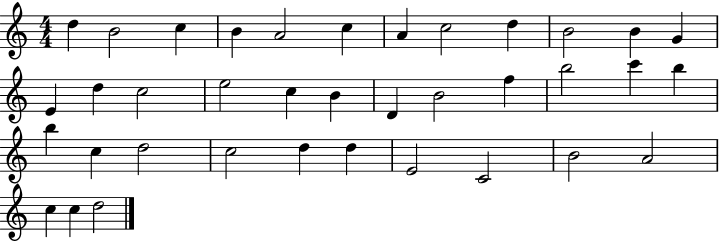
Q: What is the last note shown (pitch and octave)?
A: D5